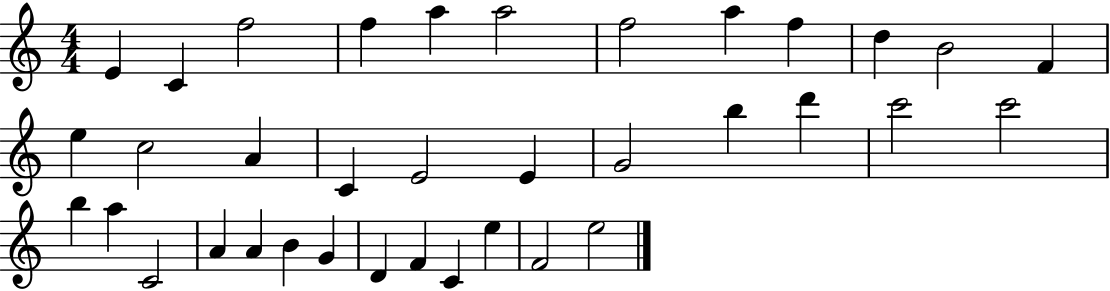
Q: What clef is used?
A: treble